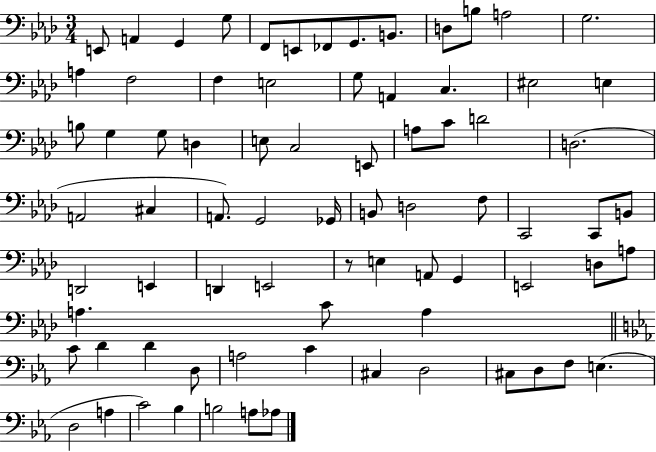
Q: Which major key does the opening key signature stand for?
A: Ab major